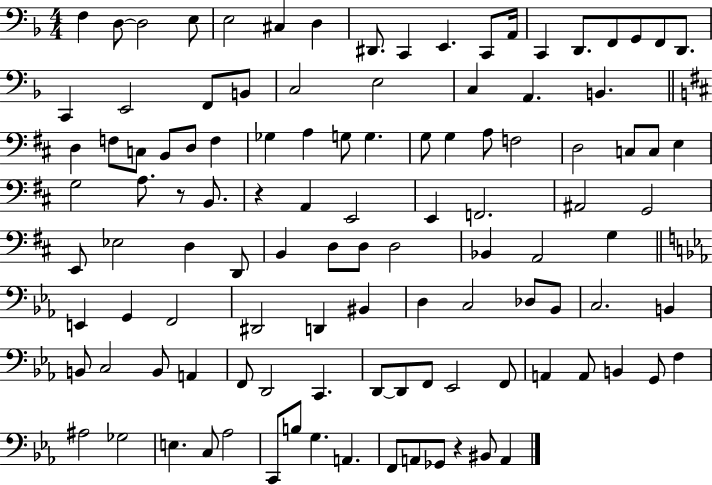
X:1
T:
M:4/4
L:1/8
K:F clef=bass
F,2 D,- D,4 E, | E,4 ^C,2 D,2 | ^D,,3/2 C,,2 E,,3 C,, A,,/2 | C,,2 D,,3/2 F,, G,, F,, D,,3/2 |
C,,2 E,,4 F,, =B,, | C,4 E,4 | C,2 A,,3 =B,,3 ||
K:Bm clef=bass
D,2 =F, =C, B,, D, =F,2 | _G,2 A,2 =G, =G,3 | G, G,2 A, =F,4 | D,4 =C, =C, E,2 |
G,4 A,3/2 z B,,3/2 | z2 A,,2 E,,4 | E,,2 =F,,6 | ^A,,4 G,,4 |
E,, _E,4 D,2 D,, | B,,2 D, D, D,4 | _B,,2 A,,4 G,2 ||
K:Eb clef=bass
=E,,2 G,,2 F,,4 | ^D,,4 =D,,2 ^B,,2 | D,2 C,4 _D, B,, | C,6 =B,,2 |
=B,, C,4 =B,, =A,,2 | F,, D,,4 C,,3 | D,,- D,, F,, E,,4 F,, | =A,,2 =A,, =B,,2 G,, F,2 |
^A,4 _G,4 | =E,3 C, A,4 | C,, =B, G,3 =A,,3 | F,, =A,, _G,, z2 ^B,, =A,,2 |]